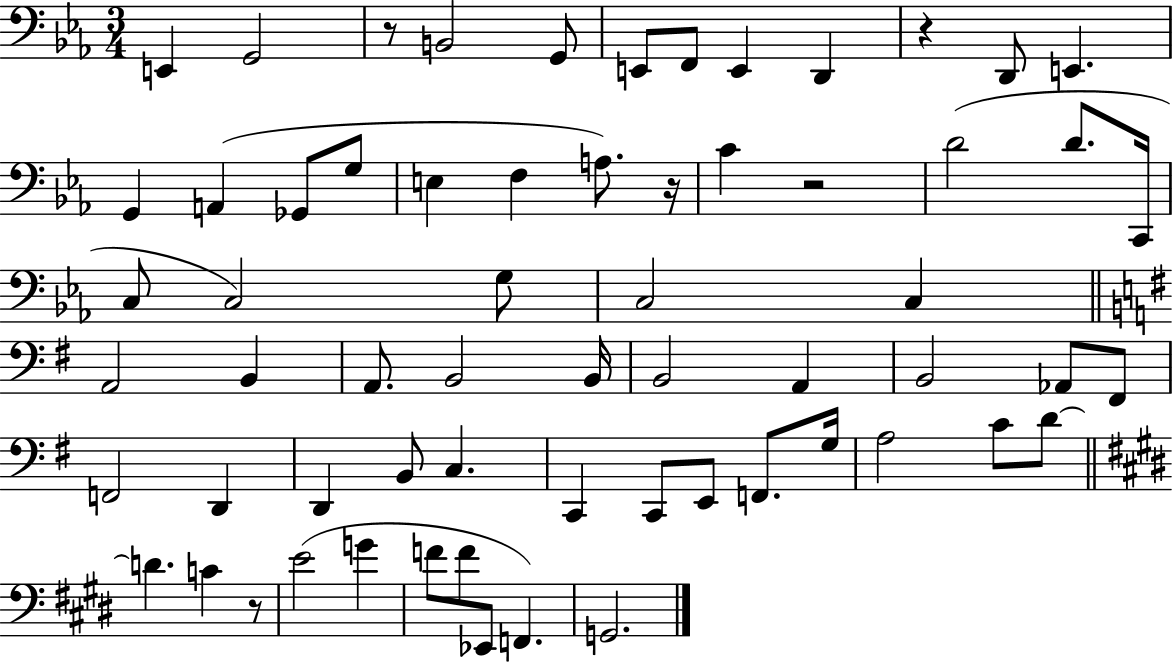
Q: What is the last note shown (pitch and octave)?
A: G2